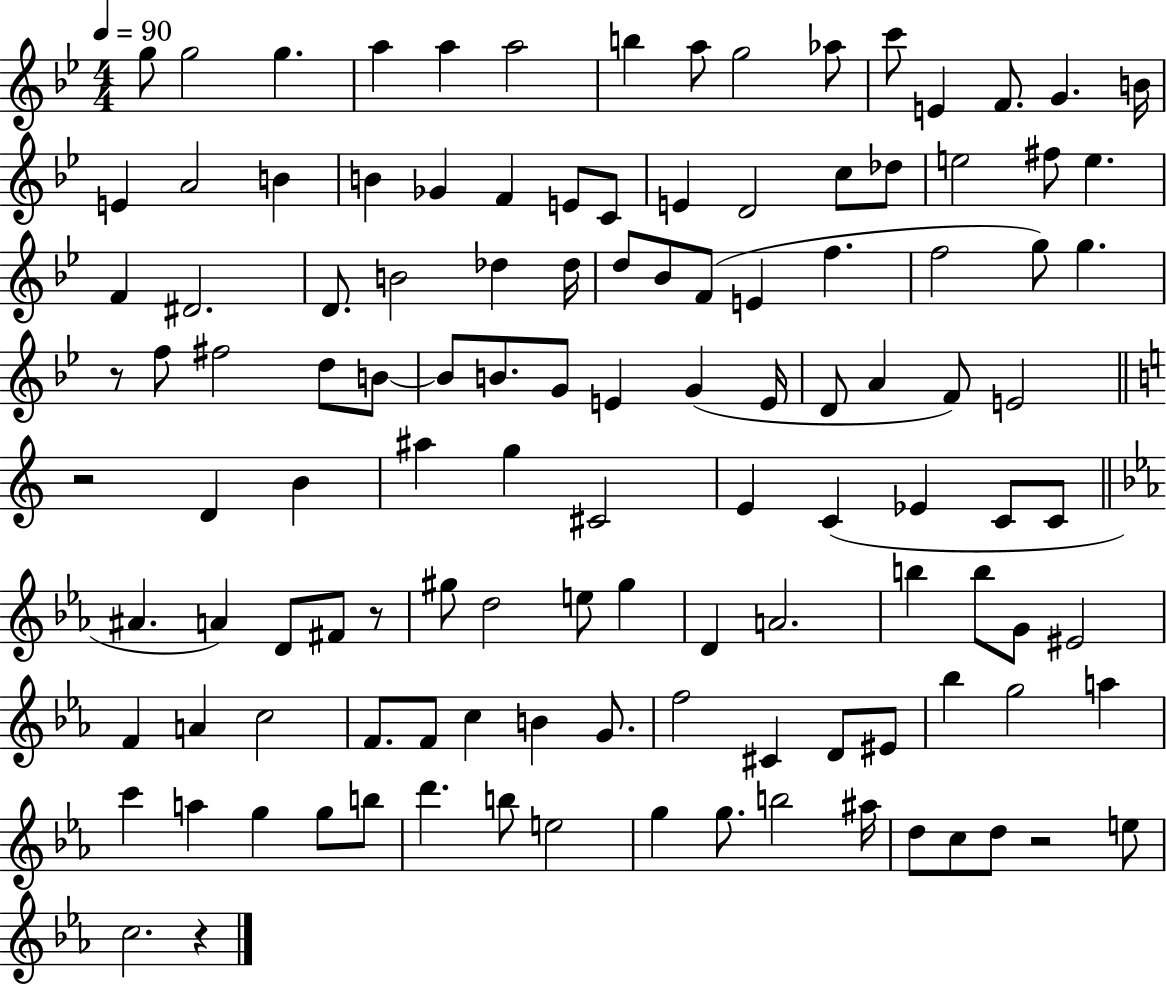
G5/e G5/h G5/q. A5/q A5/q A5/h B5/q A5/e G5/h Ab5/e C6/e E4/q F4/e. G4/q. B4/s E4/q A4/h B4/q B4/q Gb4/q F4/q E4/e C4/e E4/q D4/h C5/e Db5/e E5/h F#5/e E5/q. F4/q D#4/h. D4/e. B4/h Db5/q Db5/s D5/e Bb4/e F4/e E4/q F5/q. F5/h G5/e G5/q. R/e F5/e F#5/h D5/e B4/e B4/e B4/e. G4/e E4/q G4/q E4/s D4/e A4/q F4/e E4/h R/h D4/q B4/q A#5/q G5/q C#4/h E4/q C4/q Eb4/q C4/e C4/e A#4/q. A4/q D4/e F#4/e R/e G#5/e D5/h E5/e G#5/q D4/q A4/h. B5/q B5/e G4/e E#4/h F4/q A4/q C5/h F4/e. F4/e C5/q B4/q G4/e. F5/h C#4/q D4/e E#4/e Bb5/q G5/h A5/q C6/q A5/q G5/q G5/e B5/e D6/q. B5/e E5/h G5/q G5/e. B5/h A#5/s D5/e C5/e D5/e R/h E5/e C5/h. R/q